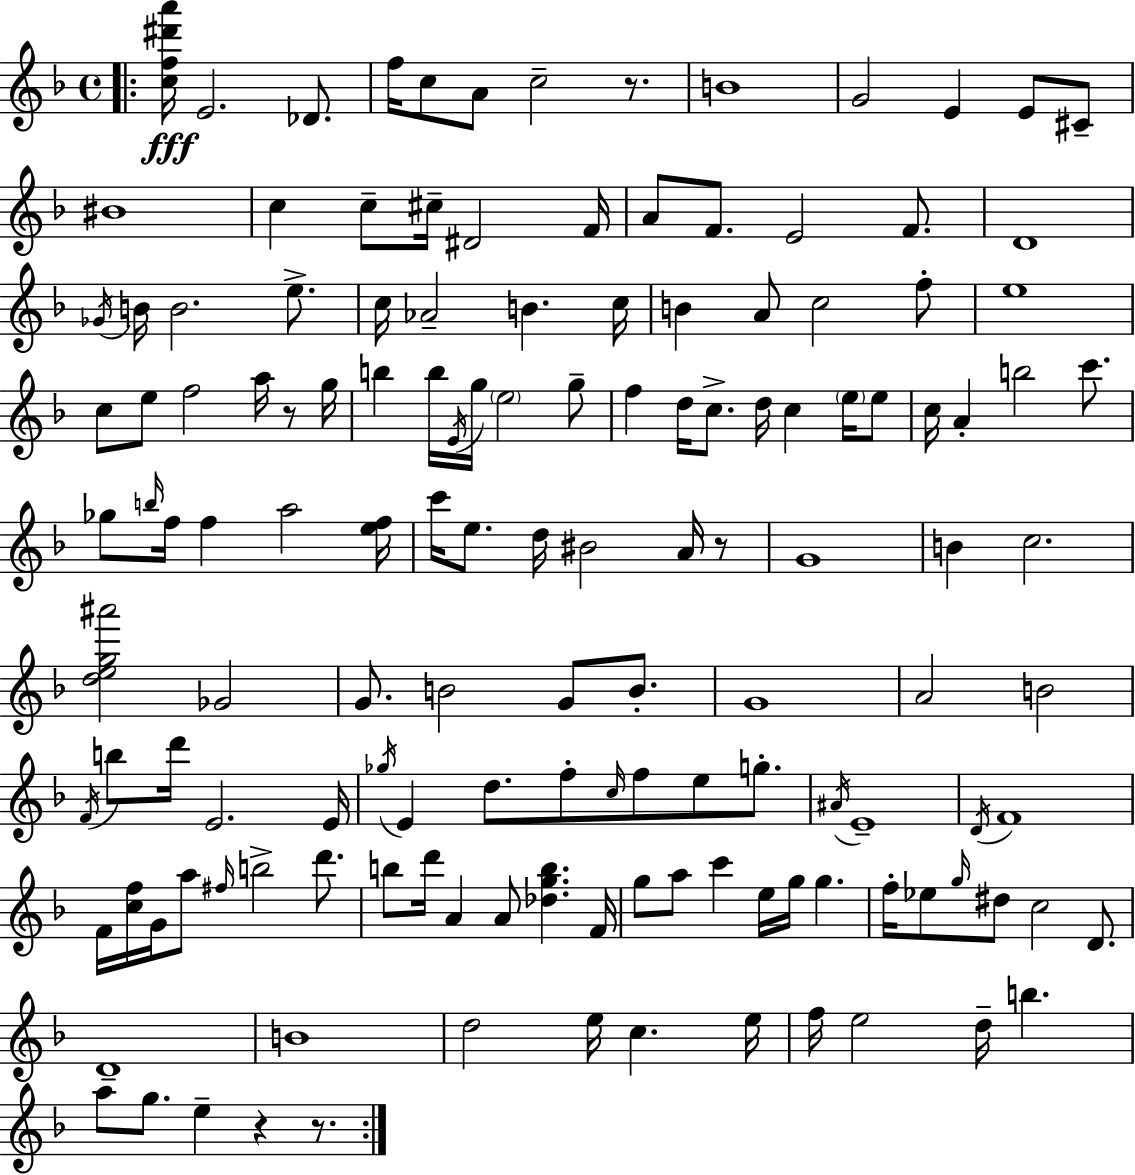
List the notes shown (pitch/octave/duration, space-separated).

[C5,F5,D#6,A6]/s E4/h. Db4/e. F5/s C5/e A4/e C5/h R/e. B4/w G4/h E4/q E4/e C#4/e B#4/w C5/q C5/e C#5/s D#4/h F4/s A4/e F4/e. E4/h F4/e. D4/w {Gb4/s} B4/s B4/h. E5/e. C5/s Ab4/h B4/q. C5/s B4/q A4/e C5/h F5/e E5/w C5/e E5/e F5/h A5/s R/e G5/s B5/q B5/s {E4/s} G5/s E5/h G5/e F5/q D5/s C5/e. D5/s C5/q E5/s E5/e C5/s A4/q B5/h C6/e. Gb5/e {B5/s} F5/s F5/q A5/h [E5,F5]/s C6/s E5/e. D5/s B#4/h A4/s R/e G4/w B4/q C5/h. [D5,E5,G5,A#6]/h Gb4/h G4/e. B4/h G4/e B4/e. G4/w A4/h B4/h {F4/s} B5/e D6/s E4/h. E4/s {Gb5/s} E4/q D5/e. F5/e {C5/s} F5/e E5/e G5/e. {A#4/s} E4/w {D4/s} F4/w F4/s [C5,F5]/s G4/s A5/e {F#5/s} B5/h D6/e. B5/e D6/s A4/q A4/e [Db5,G5,B5]/q. F4/s G5/e A5/e C6/q E5/s G5/s G5/q. F5/s Eb5/e {G5/s} D#5/e C5/h D4/e. D4/w B4/w D5/h E5/s C5/q. E5/s F5/s E5/h D5/s B5/q. A5/e G5/e. E5/q R/q R/e.